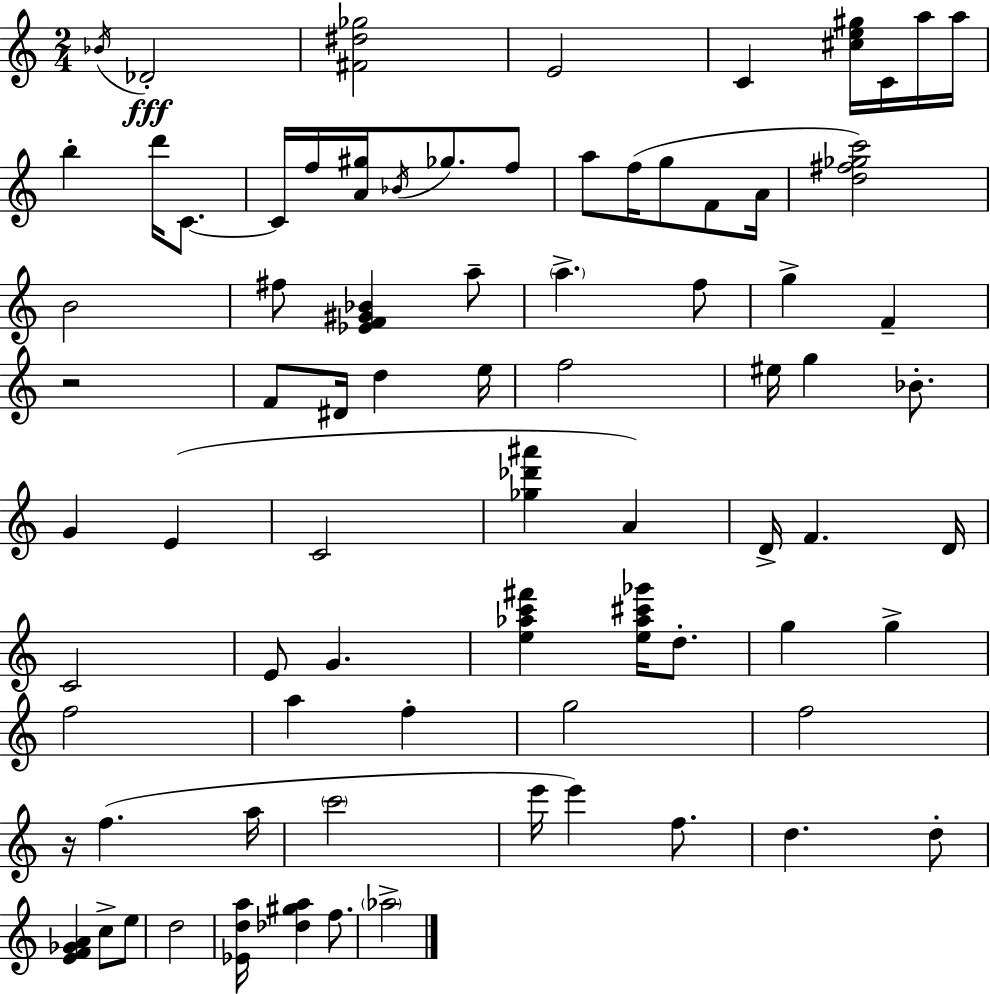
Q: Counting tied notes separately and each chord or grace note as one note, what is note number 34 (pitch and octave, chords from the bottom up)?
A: D#4